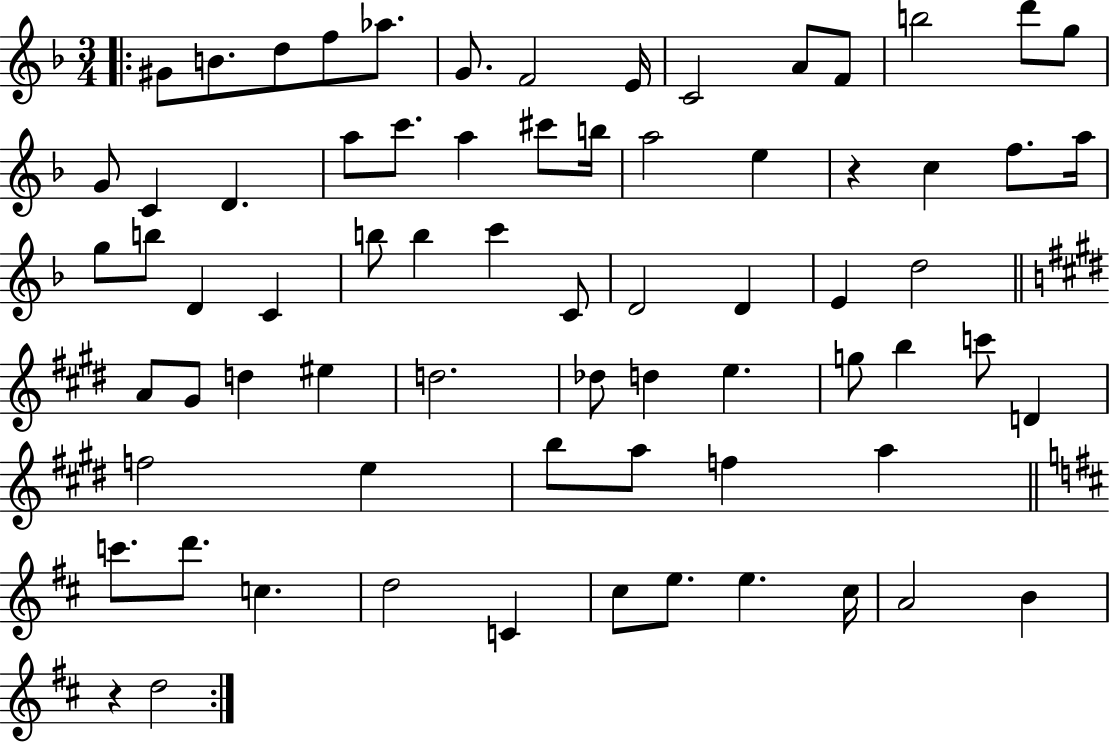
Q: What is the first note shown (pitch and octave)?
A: G#4